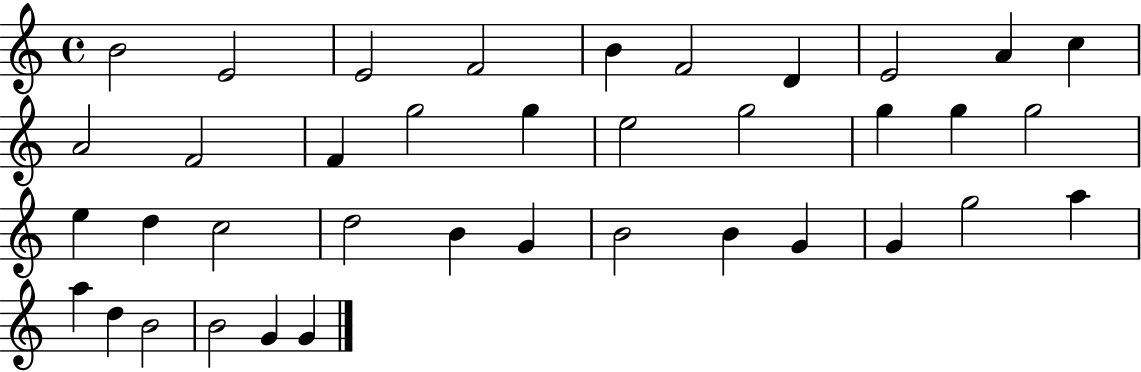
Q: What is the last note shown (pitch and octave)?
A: G4